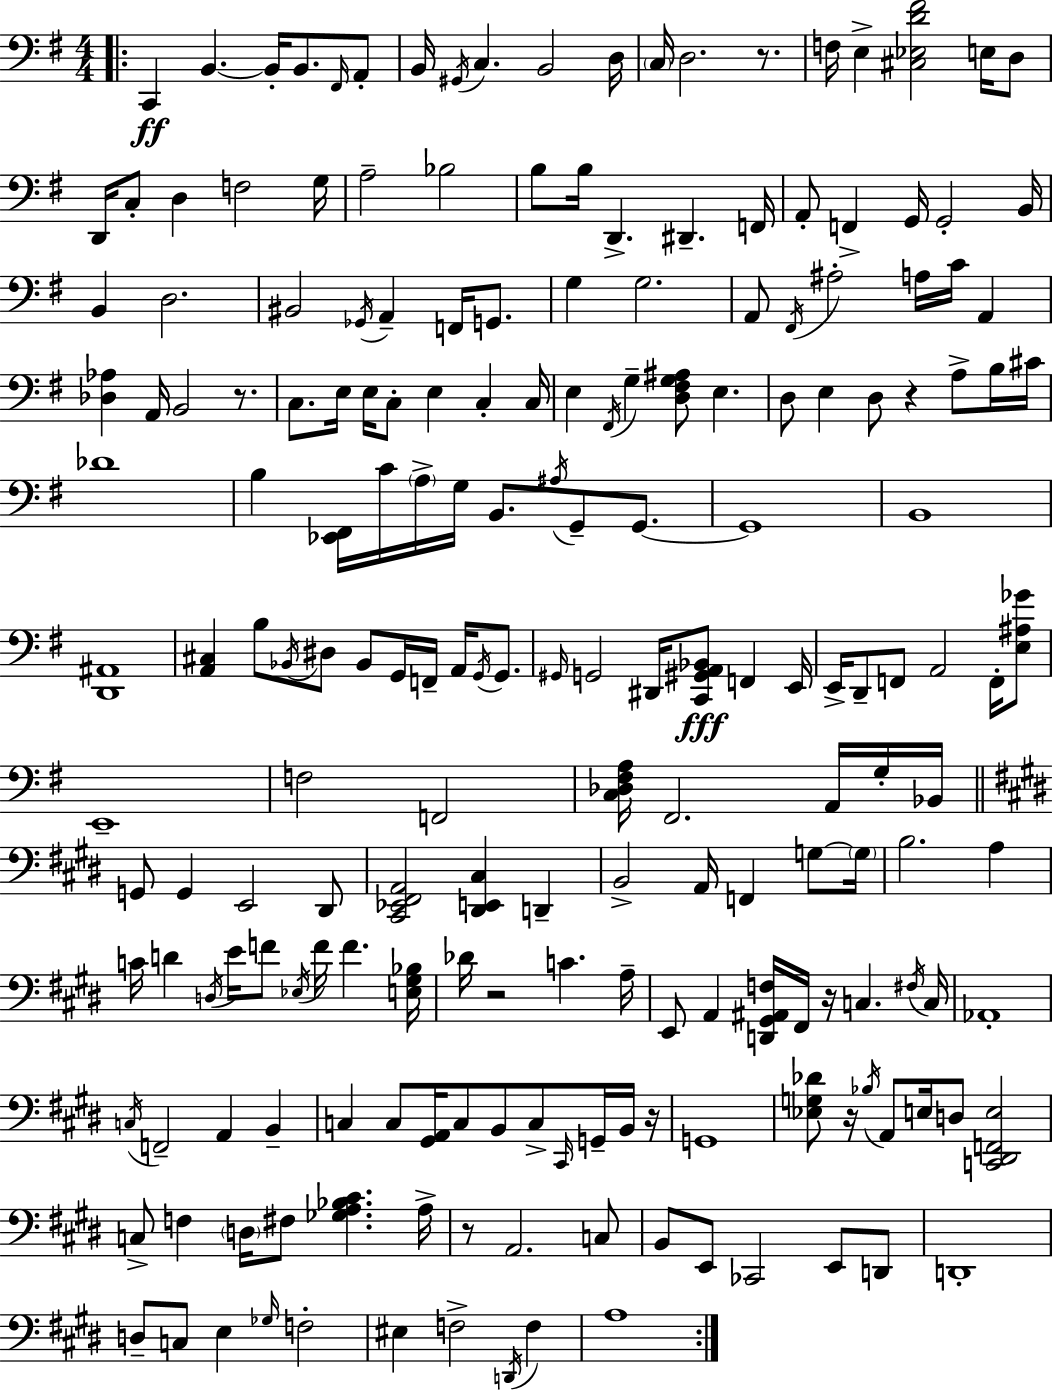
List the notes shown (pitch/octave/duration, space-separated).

C2/q B2/q. B2/s B2/e. {F#2/s} A2/e B2/s {G#2/s} C3/q. B2/h D3/s C3/s D3/h. R/e. F3/s E3/q [C#3,Eb3,D4,F#4]/h E3/s D3/e D2/s C3/e D3/q F3/h G3/s A3/h Bb3/h B3/e B3/s D2/q. D#2/q. F2/s A2/e F2/q G2/s G2/h B2/s B2/q D3/h. B#2/h {Gb2/s} A2/q F2/s G2/e. G3/q G3/h. A2/e {F#2/s} A#3/h A3/s C4/s A2/q [Db3,Ab3]/q A2/s B2/h R/e. C3/e. E3/s E3/s C3/e E3/q C3/q C3/s E3/q {F#2/s} G3/q [D3,F#3,G3,A#3]/e E3/q. D3/e E3/q D3/e R/q A3/e B3/s C#4/s Db4/w B3/q [Eb2,F#2]/s C4/s A3/s G3/s B2/e. {A#3/s} G2/e G2/e. G2/w B2/w [D2,A#2]/w [A2,C#3]/q B3/e {Bb2/s} D#3/e Bb2/e G2/s F2/s A2/s {G2/s} G2/e. {G#2/s} G2/h D#2/s [C2,G#2,A2,Bb2]/e F2/q E2/s E2/s D2/e F2/e A2/h F2/s [E3,A#3,Gb4]/e E2/w F3/h F2/h [C3,Db3,F#3,A3]/s F#2/h. A2/s G3/s Bb2/s G2/e G2/q E2/h D#2/e [C#2,Eb2,F#2,A2]/h [D#2,E2,C#3]/q D2/q B2/h A2/s F2/q G3/e G3/s B3/h. A3/q C4/s D4/q {D3/s} E4/s F4/e {Eb3/s} F4/s F4/q. [E3,G#3,Bb3]/s Db4/s R/h C4/q. A3/s E2/e A2/q [D2,G#2,A#2,F3]/s F#2/s R/s C3/q. {F#3/s} C3/s Ab2/w {C3/s} F2/h A2/q B2/q C3/q C3/e [G#2,A2]/s C3/e B2/e C3/e {C#2/s} G2/s B2/s R/s G2/w [Eb3,G3,Db4]/e R/s {Bb3/s} A2/e E3/s D3/e [C2,D#2,F2,E3]/h C3/e F3/q D3/s F#3/e [Gb3,A3,Bb3,C#4]/q. A3/s R/e A2/h. C3/e B2/e E2/e Cb2/h E2/e D2/e D2/w D3/e C3/e E3/q {Gb3/s} F3/h E#3/q F3/h {D2/s} F3/q A3/w